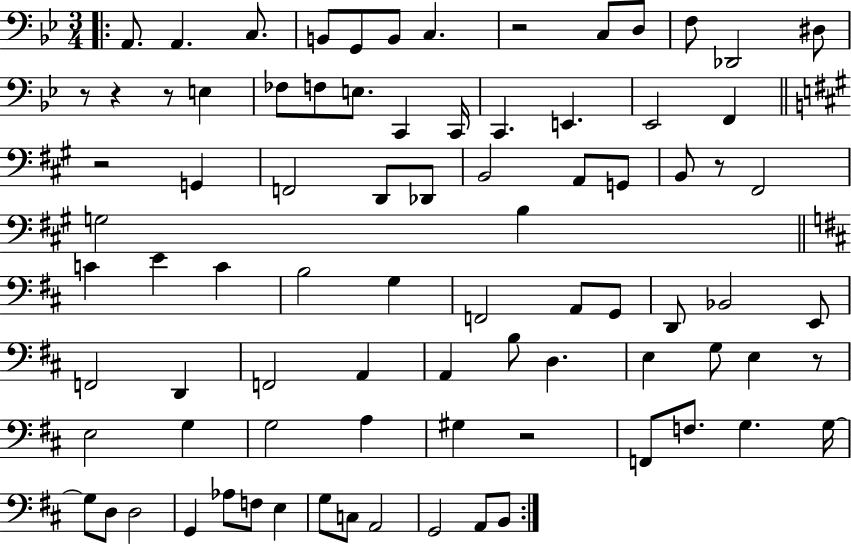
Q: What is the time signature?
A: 3/4